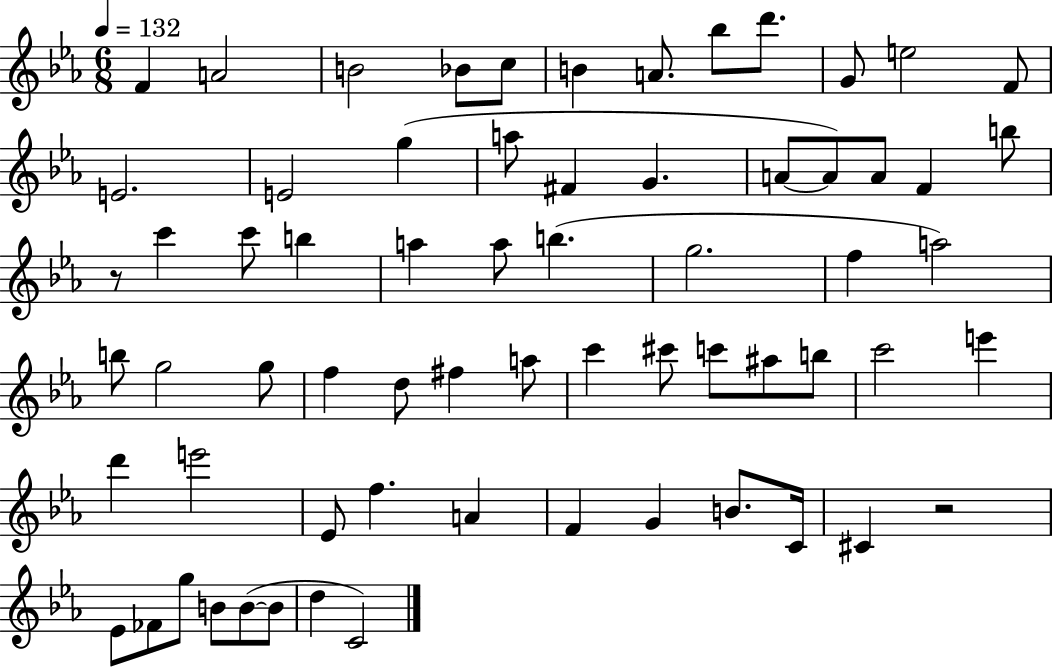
F4/q A4/h B4/h Bb4/e C5/e B4/q A4/e. Bb5/e D6/e. G4/e E5/h F4/e E4/h. E4/h G5/q A5/e F#4/q G4/q. A4/e A4/e A4/e F4/q B5/e R/e C6/q C6/e B5/q A5/q A5/e B5/q. G5/h. F5/q A5/h B5/e G5/h G5/e F5/q D5/e F#5/q A5/e C6/q C#6/e C6/e A#5/e B5/e C6/h E6/q D6/q E6/h Eb4/e F5/q. A4/q F4/q G4/q B4/e. C4/s C#4/q R/h Eb4/e Fb4/e G5/e B4/e B4/e B4/e D5/q C4/h